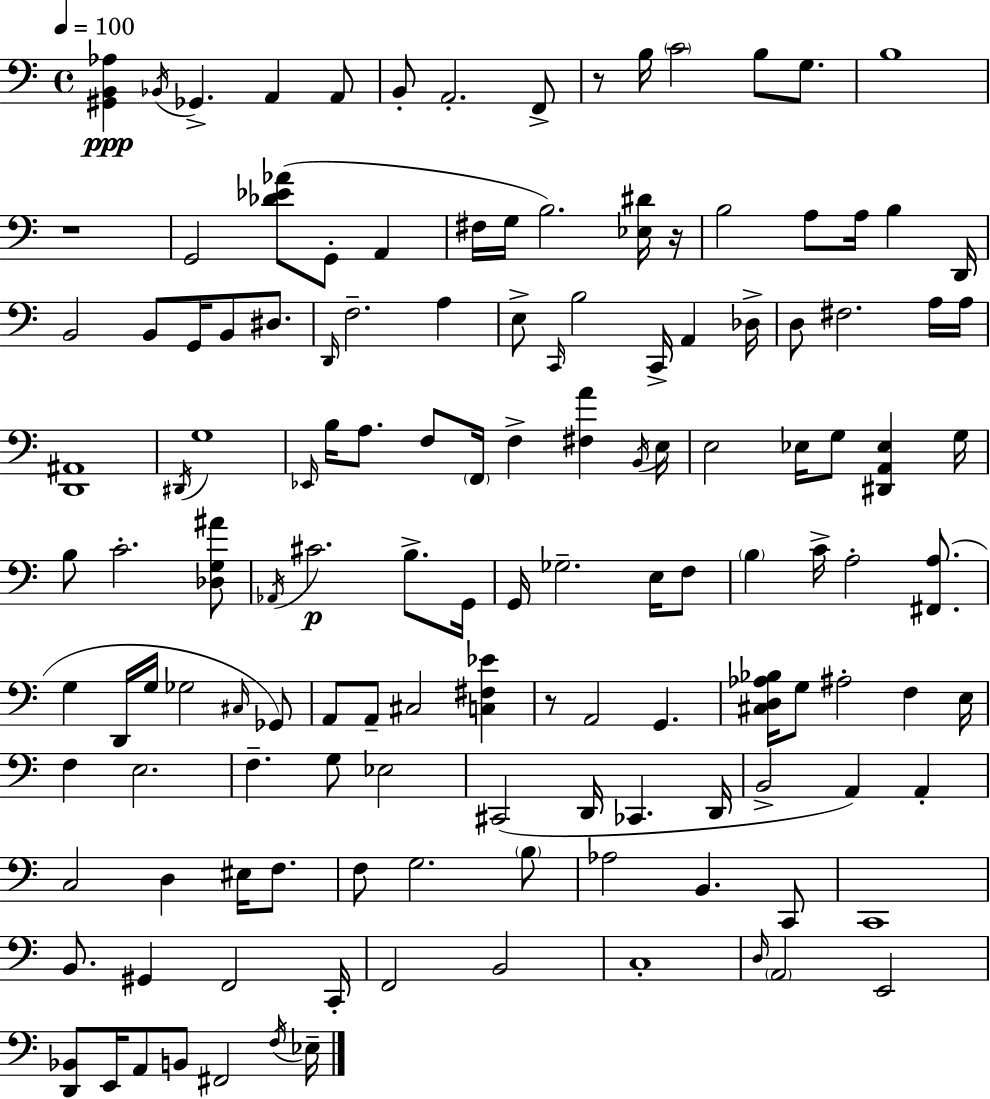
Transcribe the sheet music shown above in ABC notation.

X:1
T:
M:C
L:1/8
Q:1/4=100
K:Am clef=bass
!ppp![^G,,B,,_A,]2 {/_B,,/2} !accent!_G,,3 =A,,2 =A,, | .B,, .A,,6 !accent!F,, | z B,/2 C4 B, G,3/2 | B,8 |
z8 | G,,4 ([_D_E_A] .G,, =A,,2 | ^F,/2 G,/2 B,6) [_E,^D]/2 z/2 | B,4 A, A,/2 B,2 D,,/2 |
B,,4 B,, G,,/2 B,, ^D,3/2 | {D,,/2} !tenuto!F,6 A,2 | !accent!E, {C,,/2} B,4 !accent!C,,/2 A,,2 !accent!_D,/2 | D, ^F,6 A,/2 A,/2 |
[D,,^A,,]8 | {/^D,,/2} G,8 | {_E,,/2} B,/2 A,3/2 F, F,,/2 !accent!F,2 [^F,A]2 {/B,,/2} =E,/2 | E,4 _E,/2 G, [^D,,A,,_E,]2 G,/2 |
B, .C6 [_D,G,^A] | {/_A,,/2} !p!^C6 !accent!B,3/2 G,,/2 | G,,/2 !tenuto!_G,6 E,/2 F, | B,2 !accent!C/2 .A,4 ([^F,,A,]3/2 |
G,2 D,,/2 G,/2 _G,4 {^C,/2} _G,,) | A,, !tenuto!A,, ^C,4 [=C,^F,_E]2 | z A,,4 G,,3 | [^C,D,_A,_B,]/2 G, .^A,4 F,2 E,/2 |
F,2 E,6 | !tenuto!F,3 G, _E,4 | (^C,,4 D,,/2 _C,,3 D,,/2 | !accent!B,,4 A,,2) .A,,2 |
C,4 D,2 ^E,/2 F,3/2 | F, G,6 B, | _A,4 B,,3 C,, | C,,8 |
B,,3/2 ^G,,2 F,,4 .C,,/2 | F,,4 B,,4 | .C,8 | {D,/2} A,,4 E,,4 |
[D,,_B,,] E,,/2 A,, =B,, ^F,,4 {/=F,/2} !tenuto!_E,/2 |]